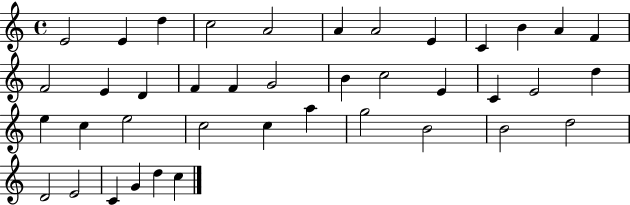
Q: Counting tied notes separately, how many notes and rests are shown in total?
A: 40